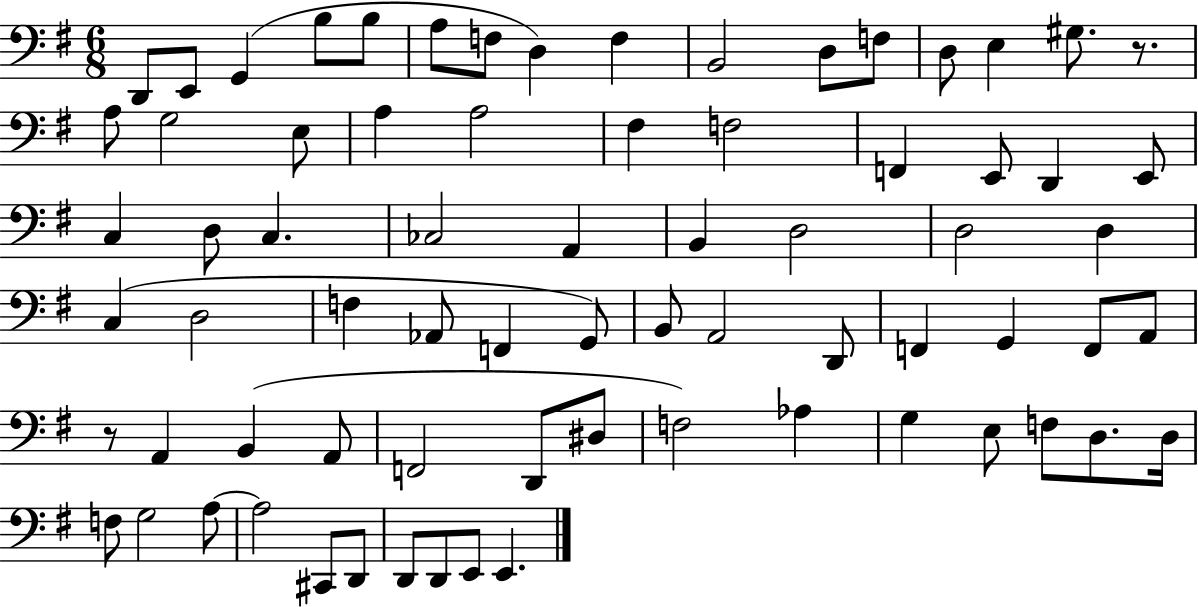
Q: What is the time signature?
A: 6/8